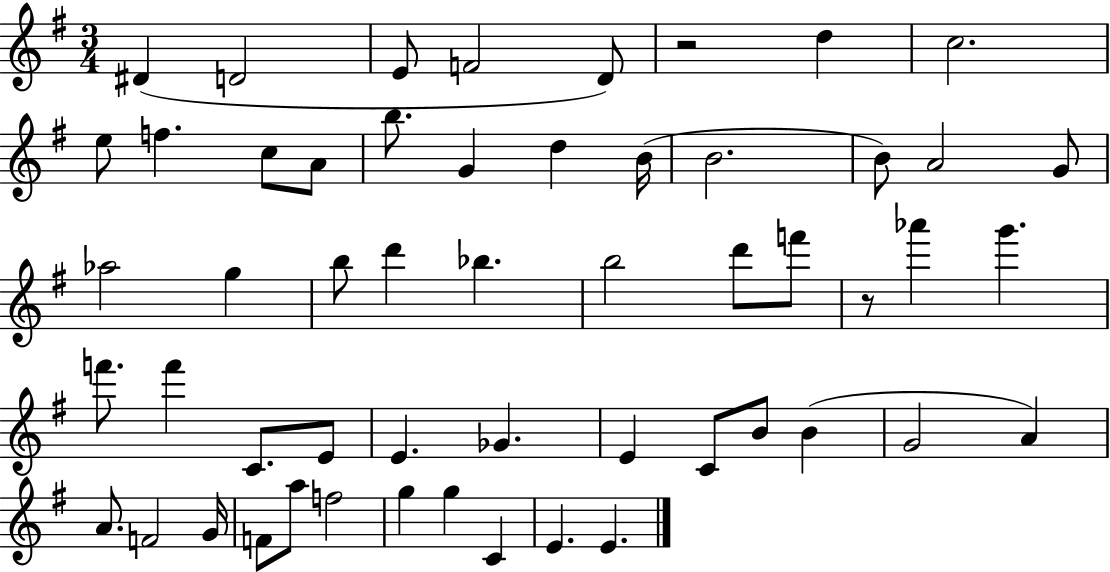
D#4/q D4/h E4/e F4/h D4/e R/h D5/q C5/h. E5/e F5/q. C5/e A4/e B5/e. G4/q D5/q B4/s B4/h. B4/e A4/h G4/e Ab5/h G5/q B5/e D6/q Bb5/q. B5/h D6/e F6/e R/e Ab6/q G6/q. F6/e. F6/q C4/e. E4/e E4/q. Gb4/q. E4/q C4/e B4/e B4/q G4/h A4/q A4/e. F4/h G4/s F4/e A5/e F5/h G5/q G5/q C4/q E4/q. E4/q.